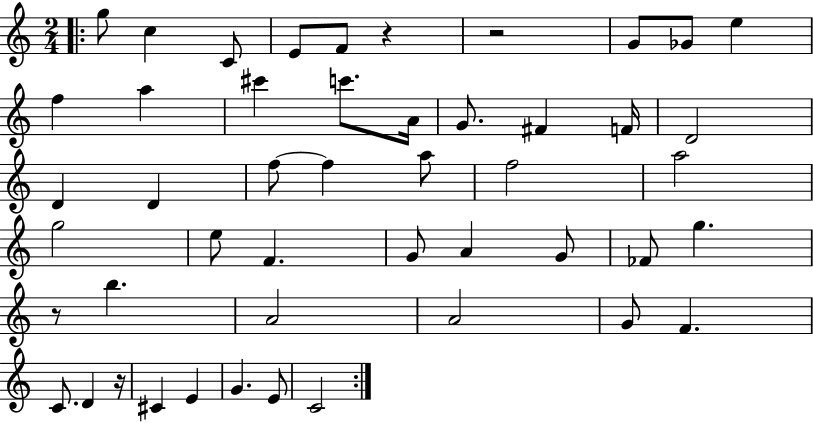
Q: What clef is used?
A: treble